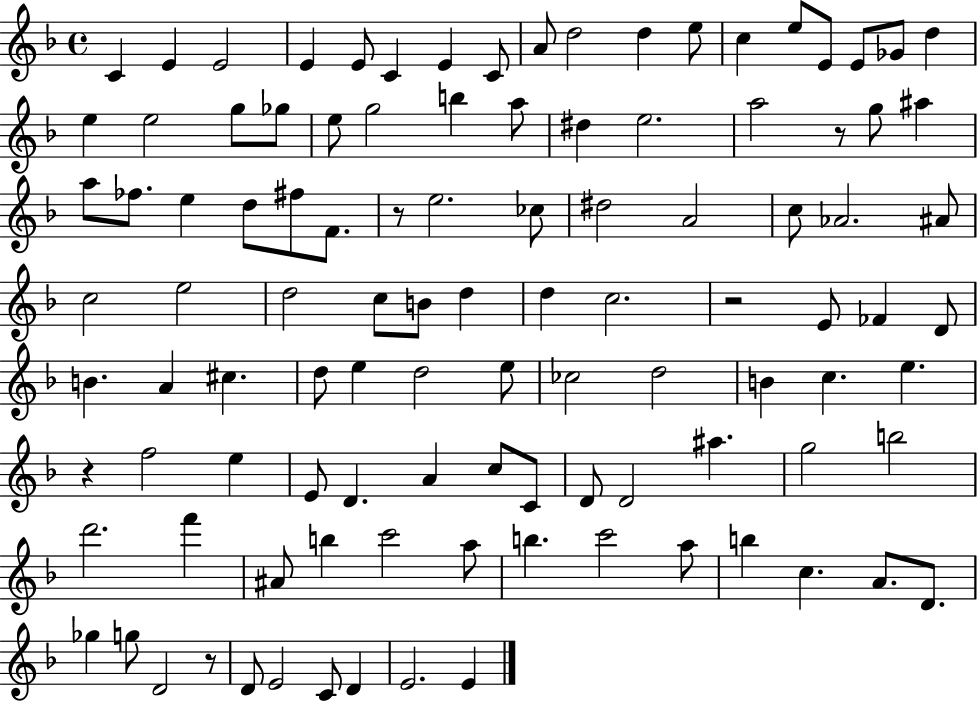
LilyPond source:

{
  \clef treble
  \time 4/4
  \defaultTimeSignature
  \key f \major
  c'4 e'4 e'2 | e'4 e'8 c'4 e'4 c'8 | a'8 d''2 d''4 e''8 | c''4 e''8 e'8 e'8 ges'8 d''4 | \break e''4 e''2 g''8 ges''8 | e''8 g''2 b''4 a''8 | dis''4 e''2. | a''2 r8 g''8 ais''4 | \break a''8 fes''8. e''4 d''8 fis''8 f'8. | r8 e''2. ces''8 | dis''2 a'2 | c''8 aes'2. ais'8 | \break c''2 e''2 | d''2 c''8 b'8 d''4 | d''4 c''2. | r2 e'8 fes'4 d'8 | \break b'4. a'4 cis''4. | d''8 e''4 d''2 e''8 | ces''2 d''2 | b'4 c''4. e''4. | \break r4 f''2 e''4 | e'8 d'4. a'4 c''8 c'8 | d'8 d'2 ais''4. | g''2 b''2 | \break d'''2. f'''4 | ais'8 b''4 c'''2 a''8 | b''4. c'''2 a''8 | b''4 c''4. a'8. d'8. | \break ges''4 g''8 d'2 r8 | d'8 e'2 c'8 d'4 | e'2. e'4 | \bar "|."
}